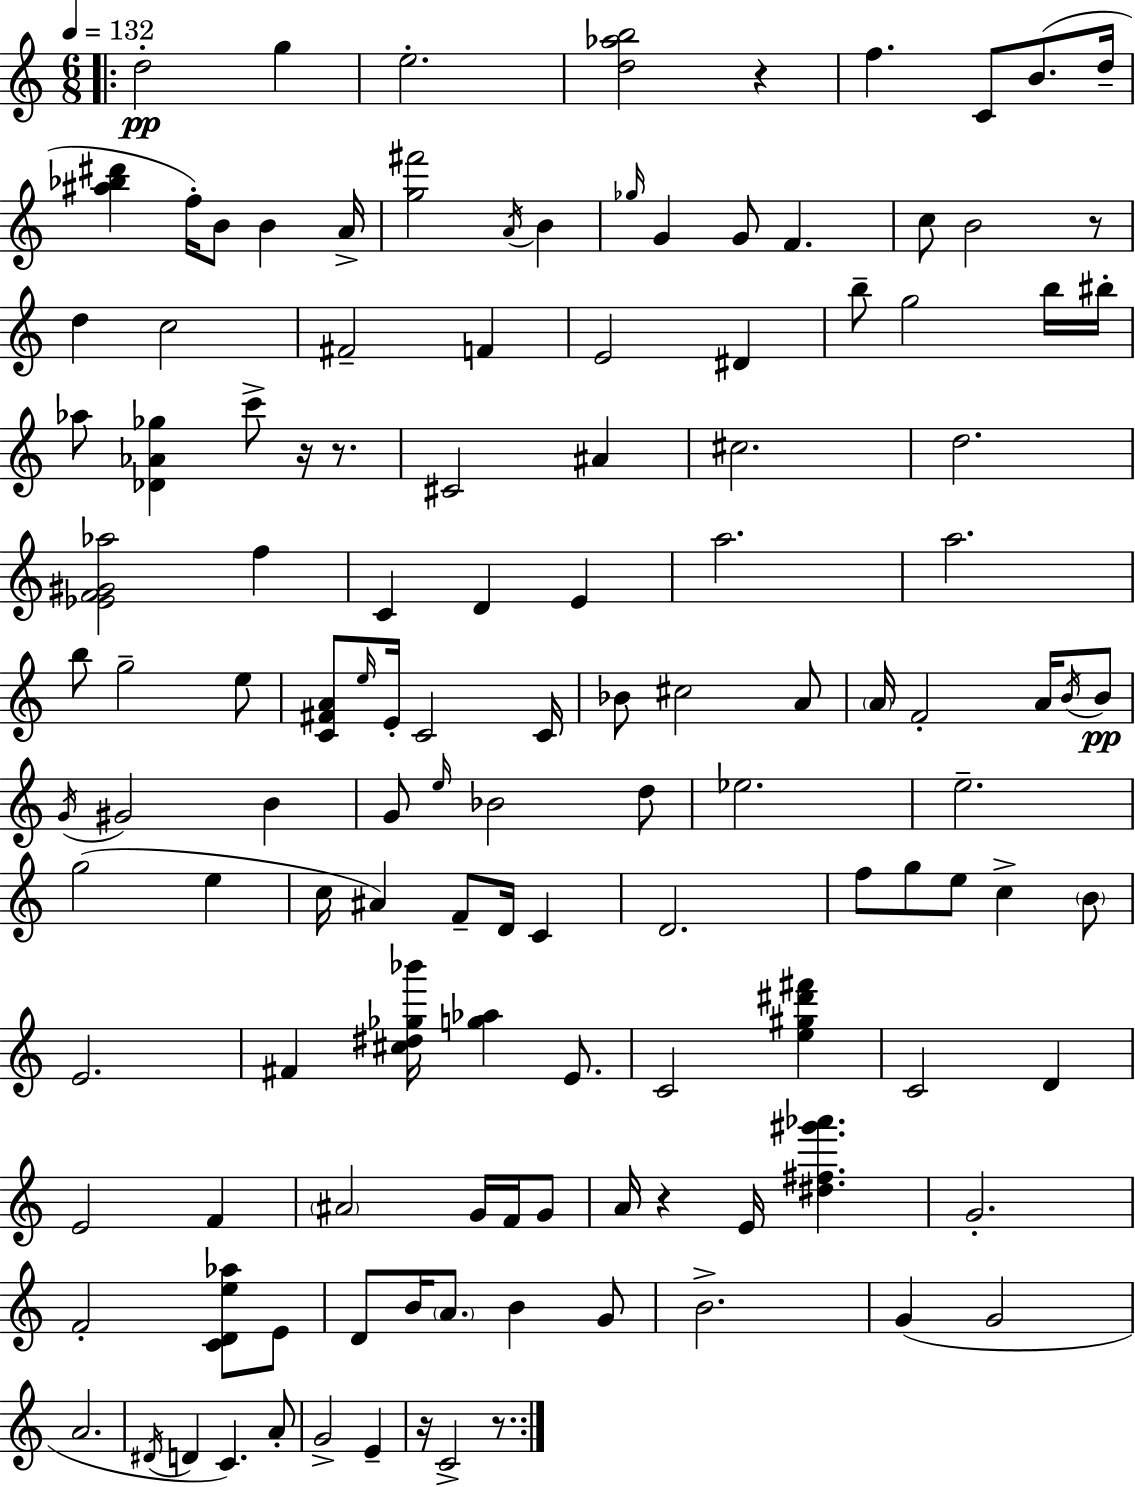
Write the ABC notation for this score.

X:1
T:
M:6/8
L:1/8
Q:1/4=132
K:C
|: !pp!.d4 g2 | .e6 | [d_ab]4 z2 | f3 C (B3/2 !tenuto!d/2 |
[^a_b^d']2 .f/2) =B =B2 !accent!=A/2 | [g^f']4 {/A/2} B2 | {_g/2} =G2 =G F3 | c B4 z |
d2 c4 | !tenuto!^F4 =F2 | E4 ^D2 | !tenuto!b g4 b/2 .^b/2 |
_a [_D_A_g]2 !accent!c' z/2 z3/2 | ^C4 ^A2 | ^c6 | d6 |
[_EF^G_a]4 f2 | C2 D2 E2 | a6 | a6 |
b !tenuto!g4 e | [C^FA] {e/2} .E/2 C4 C/2 | _B ^c4 A | A/2 .F4 A/2 {/B/2} !pp!B |
{/G/2} ^G4 B2 | G {e/2} _B4 d | _e6 | !tenuto!e6 |
(g4 e2 | c/2 ^A2) !tenuto!F D/2 C2 | D6 | f g e !accent!c2 B |
E6 | ^F2 [^c^d_g_b']/2 [=g_a]2 E3/2 | C4 [e^g^d'^f']2 | C4 D2 |
E4 F2 | ^A4 G/2 F/2 G | A/2 z2 E/2 [^d^f^g'_a']3 | .G6 |
.F4 [CDe_a] E | D B/2 A3/2 B2 G | !accent!B6 | (G2 G4 |
A6 | {/^D/2} =D2 C3) .A | !accent!G4 !tenuto!E2 | z/2 !accent!C4 z3/2 :|